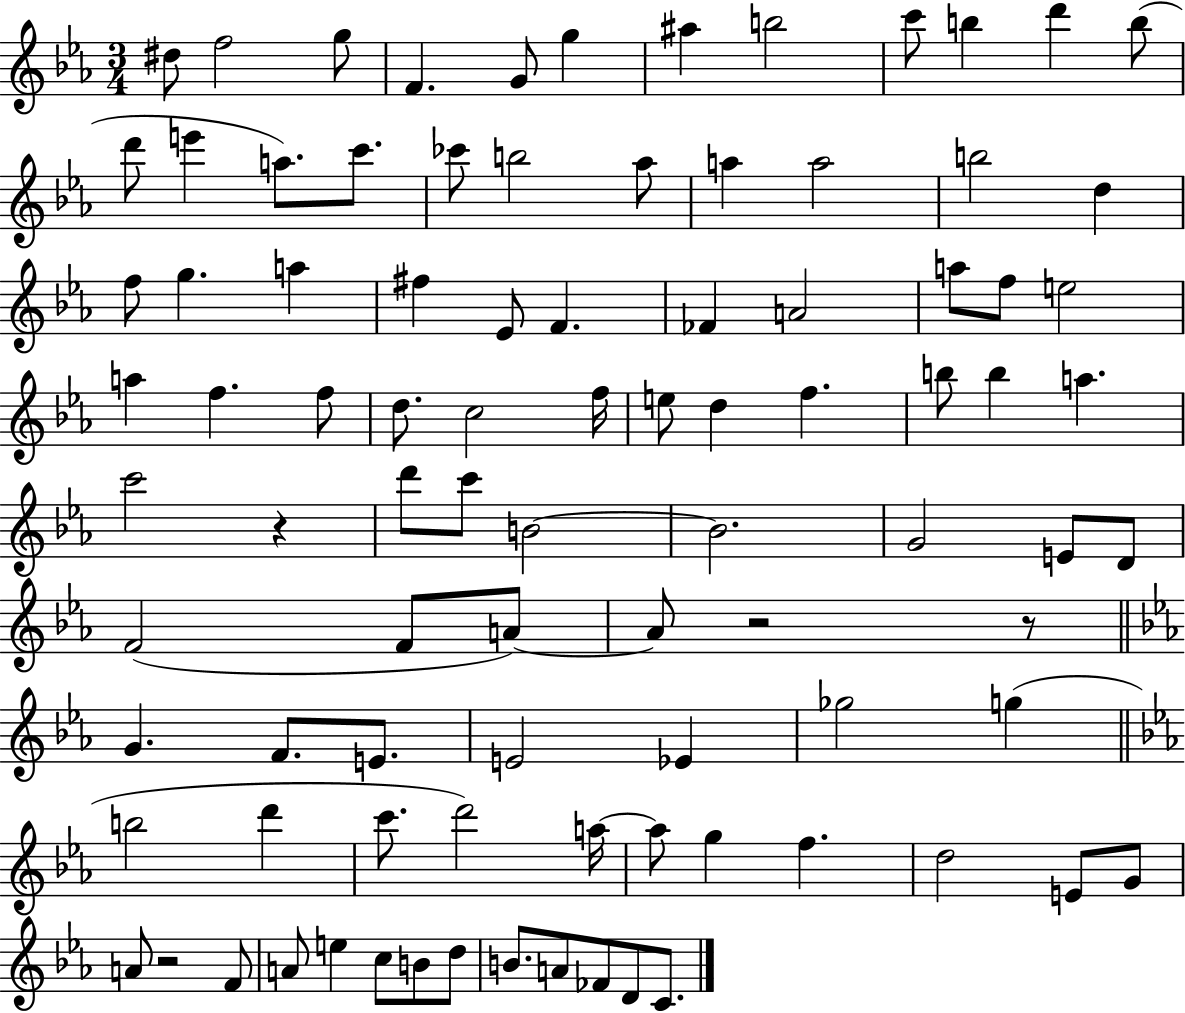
X:1
T:
M:3/4
L:1/8
K:Eb
^d f4 g | F3 G g2 | ^a2 =b4 | c' =b2 d'2 (=b |
d' =e'2 =a3/2) c'3/2 | _c' =b4 a | =a2 =a4 | =b4 d2 |
f g3 =a2 | ^f2 E =F3 | _F2 =A4 | =a f =e4 |
=a2 f3 f | d3/2 c4 f/2 | =e d2 f3 | =b =b2 =a3 |
c'4 z2 | d' c' =B4- | =B6 | G4 =E D |
(F4 F =A-) | =A z4 z ||
K:Eb
G3 F3/2 =E3/2 | =E4 _E2 | _g4 (=g2 ||
K:Cm
=b4 d'2 | c'3/2 d'4) =a/2- | =a g2 f3 | d4 =E G |
=A z4 F | =A =e2 c =B d | =B3/2 =A _F D C3/2 |]